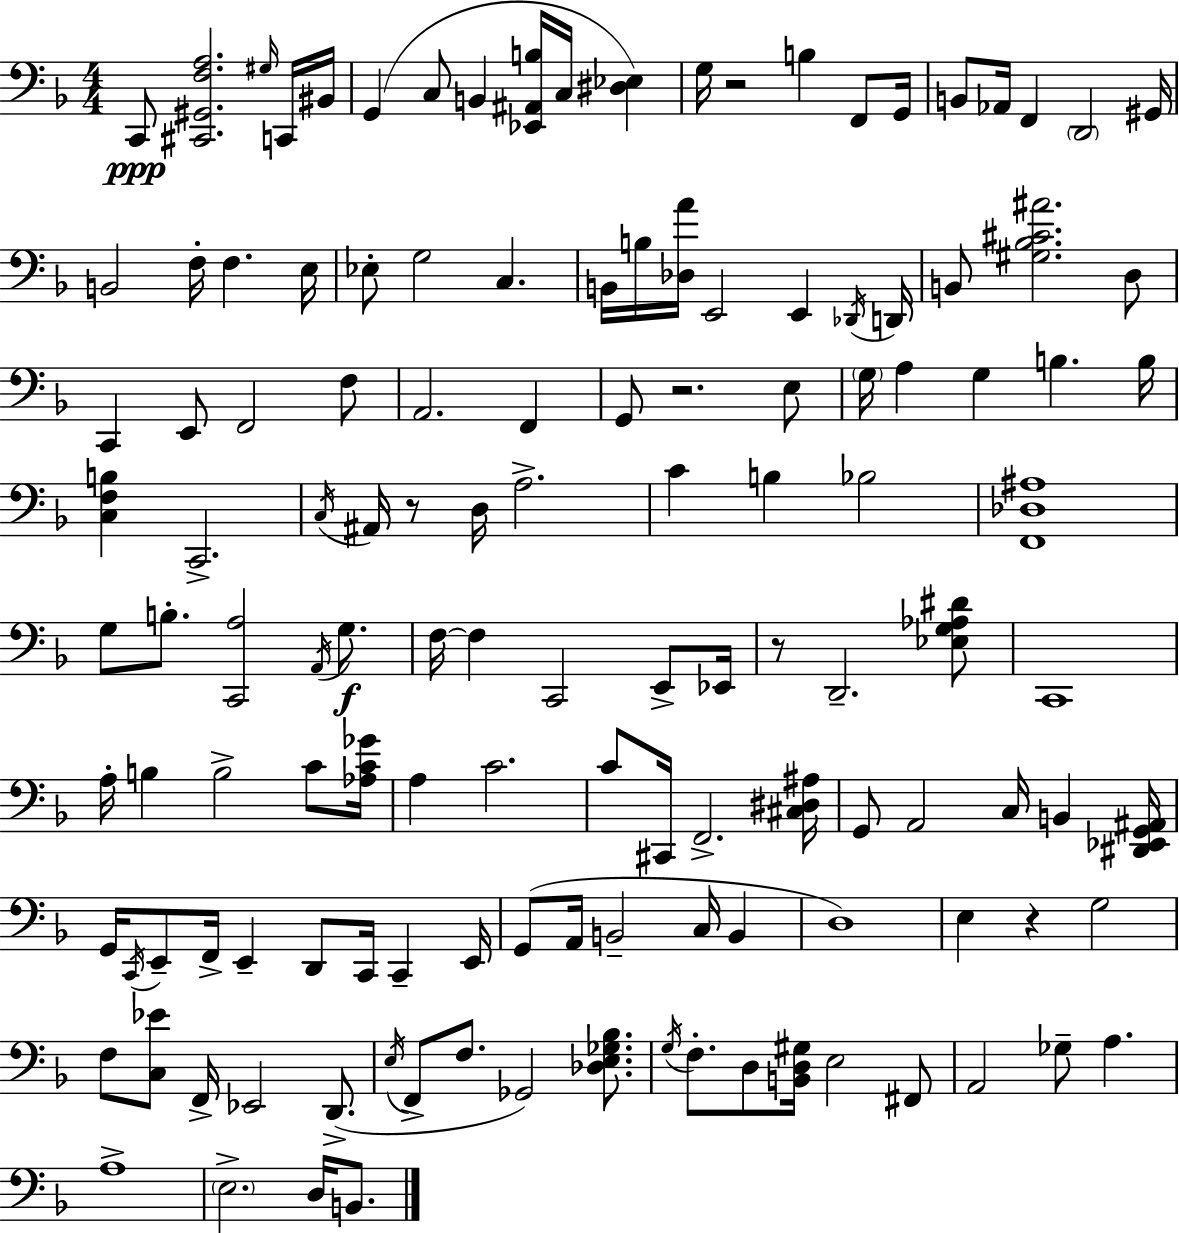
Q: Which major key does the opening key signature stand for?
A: F major